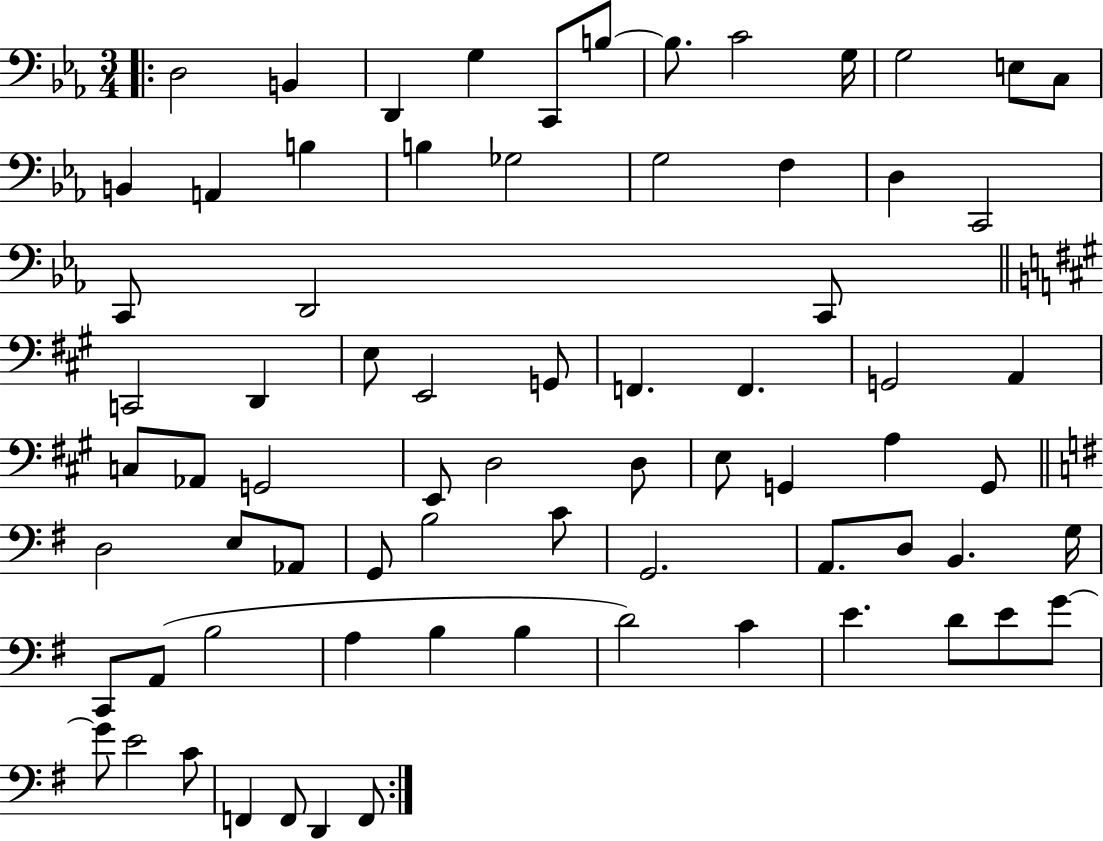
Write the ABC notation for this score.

X:1
T:
M:3/4
L:1/8
K:Eb clef=bass
|: D,4 =B,,2 | D,,2 G,2 C,, =B,- | =B,3/2 C4 G,/2 | G,4 =E, C, |
=B,,2 =A,,2 =B,2 | =B,2 _G,4 | G,4 F,2 | D,2 C,,4 |
C,, D,,4 C,, ||
K:A clef=bass
=C,,4 D,,2 | E, E,,4 =G,, | =F,,3 =F,,3 | =G,,4 A,,2 |
=C, _A,, =G,,4 | E,, D,4 D, | E, =G,,2 A,2 =G,, ||
K:Em clef=bass
D,4 E, _A,, | G,, B,4 C | G,,6 | A,,3/2 D, B,,3 G,/2 |
C,, (A,, B,4 | A,2 B,2 B,2 | D4) C2 | E3 D E G- |
G E4 C | =F,,2 =F,, D,,2 =F,, :|